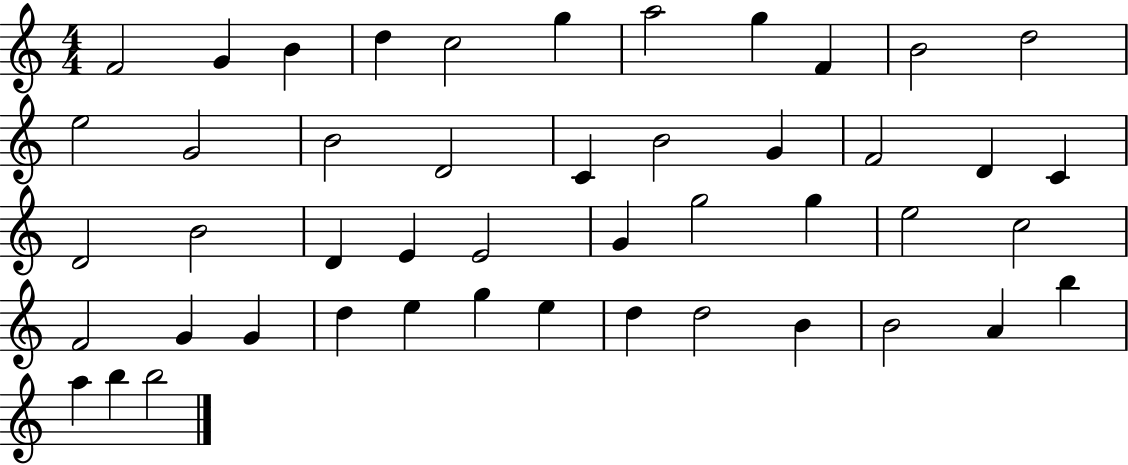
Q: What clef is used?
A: treble